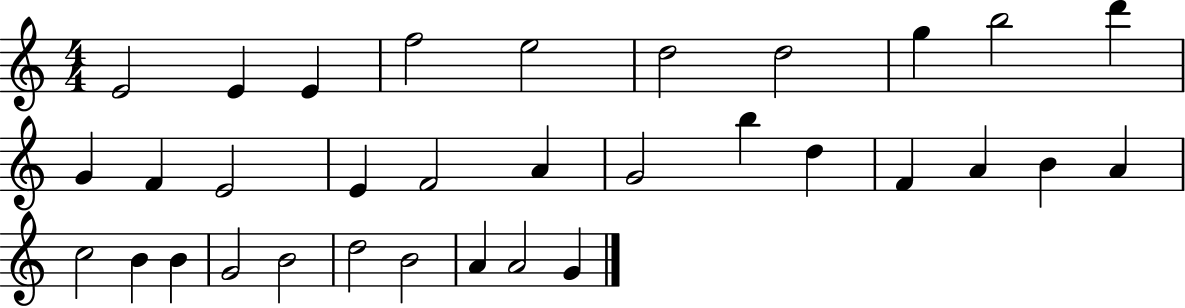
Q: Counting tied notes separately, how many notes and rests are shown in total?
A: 33